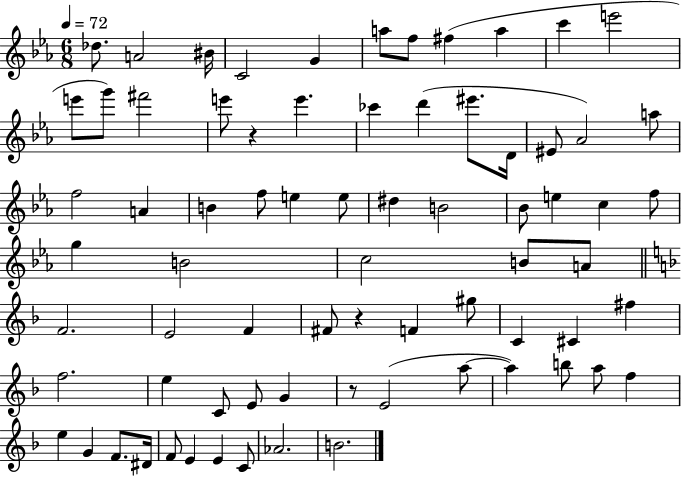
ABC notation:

X:1
T:
M:6/8
L:1/8
Q:1/4=72
K:Eb
_d3/2 =A4 ^B/2 | C4 G2 | =a f (^f2 =a2 | c'2 =e'4 |
=e' g') ^f'4 | =e' z2 =e'3 | _c'2 (d'2 ^e'3/2 D/2 | ^E A4) =a |
f4 =A2 | =B2 f =e2 =e | ^d2 =B4 | B =e2 c2 f |
g2 =B4 | c4 =B =A ||
K:F
F6 | E4 F2 | ^F z2 =F2 ^g | C2 ^C2 ^f2 |
f6 | e2 C E G2 | z (E4 a- | a2) =b a f2 |
e2 G2 F3/2 ^D/2 | F E2 E2 C | _A6 | =B6 |]